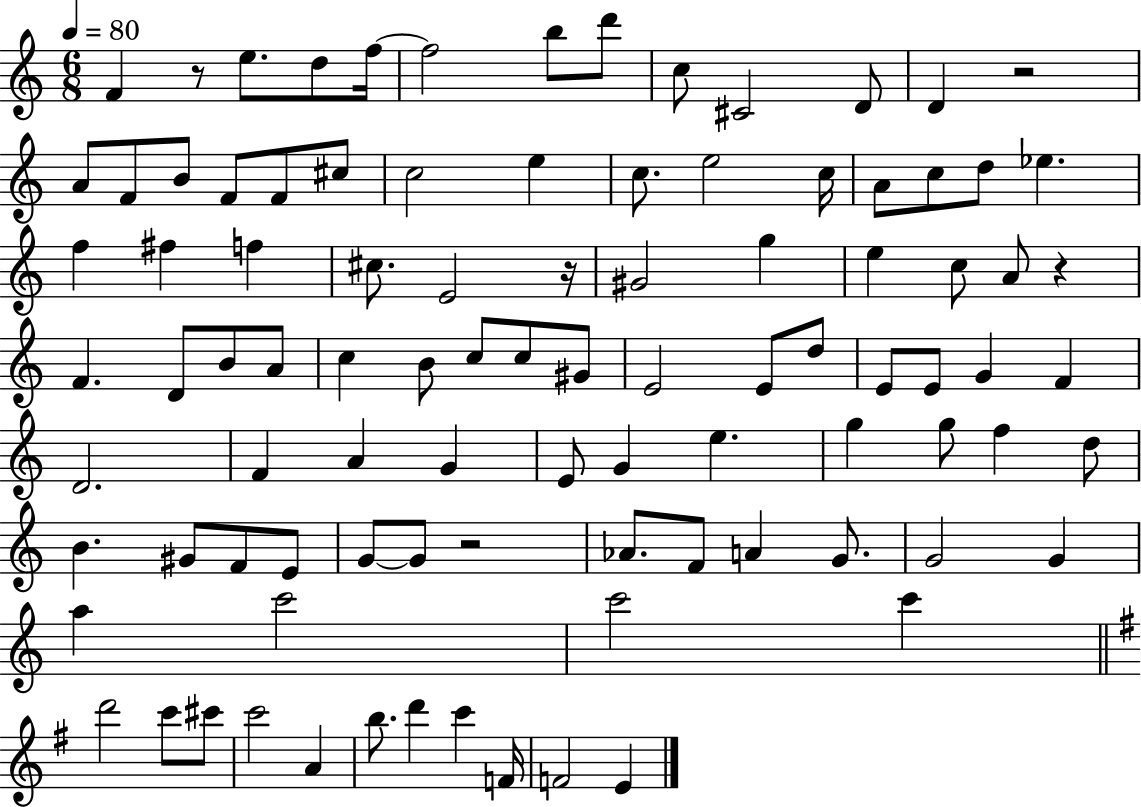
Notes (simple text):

F4/q R/e E5/e. D5/e F5/s F5/h B5/e D6/e C5/e C#4/h D4/e D4/q R/h A4/e F4/e B4/e F4/e F4/e C#5/e C5/h E5/q C5/e. E5/h C5/s A4/e C5/e D5/e Eb5/q. F5/q F#5/q F5/q C#5/e. E4/h R/s G#4/h G5/q E5/q C5/e A4/e R/q F4/q. D4/e B4/e A4/e C5/q B4/e C5/e C5/e G#4/e E4/h E4/e D5/e E4/e E4/e G4/q F4/q D4/h. F4/q A4/q G4/q E4/e G4/q E5/q. G5/q G5/e F5/q D5/e B4/q. G#4/e F4/e E4/e G4/e G4/e R/h Ab4/e. F4/e A4/q G4/e. G4/h G4/q A5/q C6/h C6/h C6/q D6/h C6/e C#6/e C6/h A4/q B5/e. D6/q C6/q F4/s F4/h E4/q